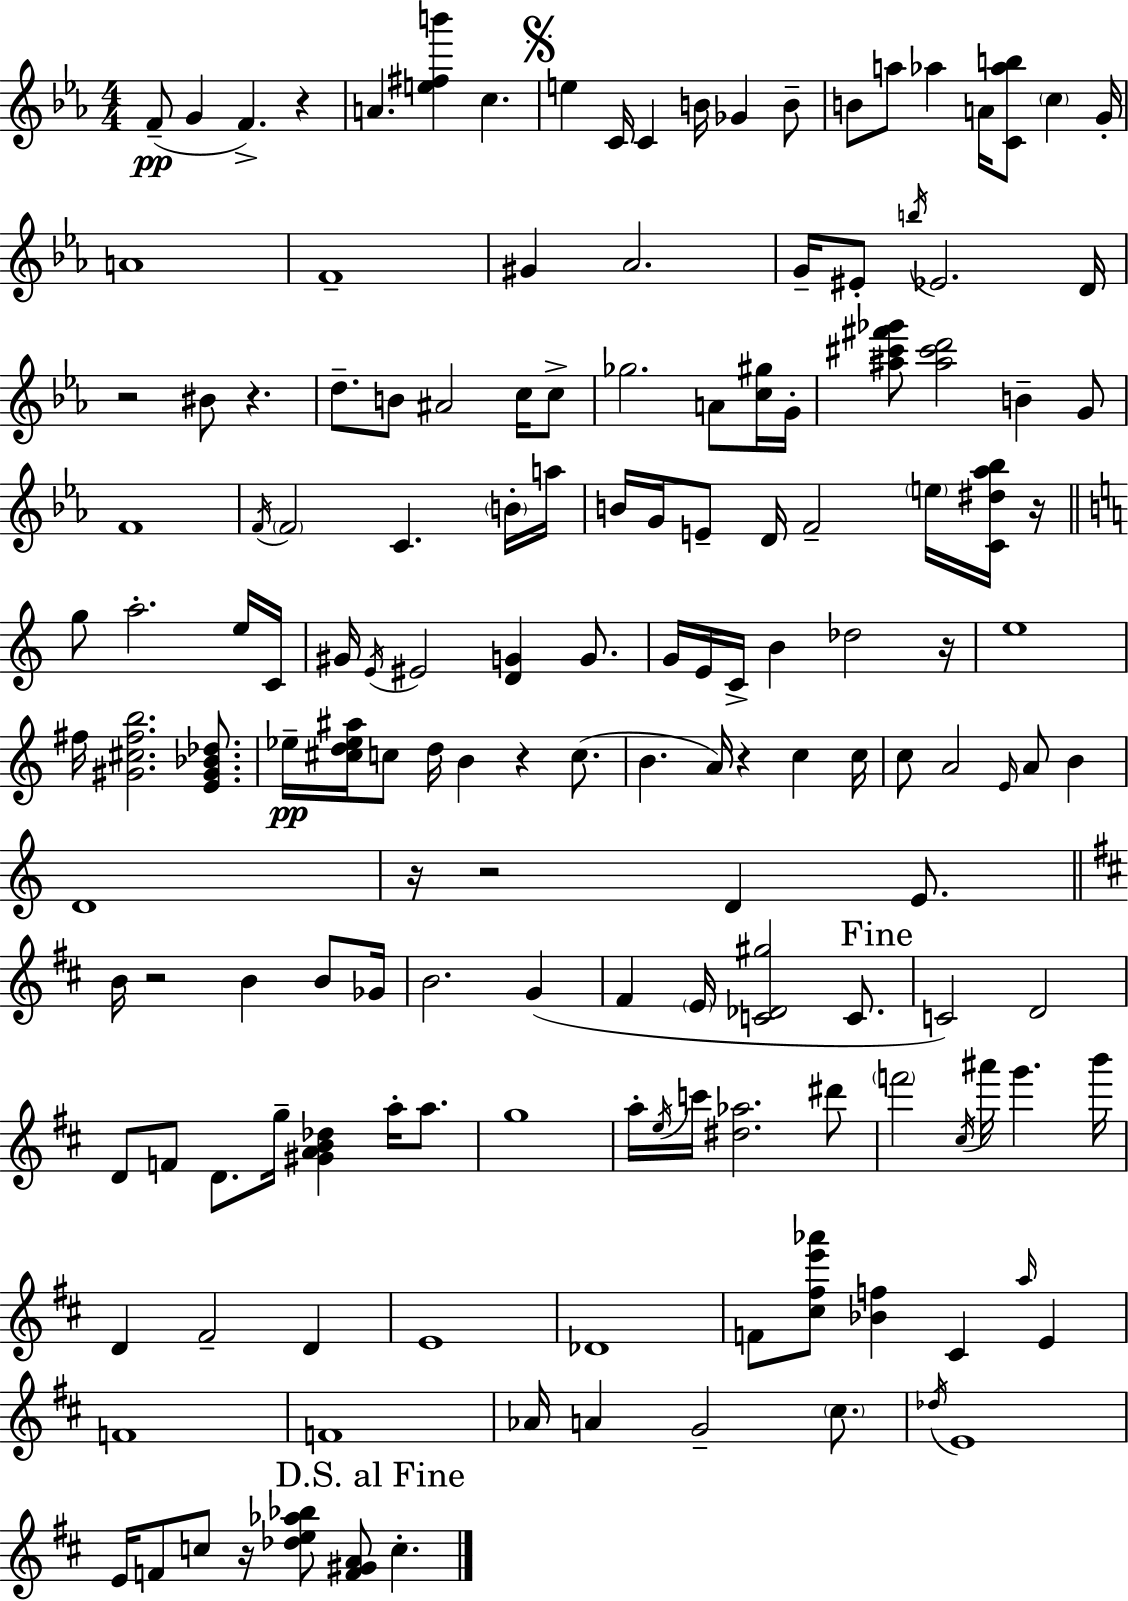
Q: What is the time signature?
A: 4/4